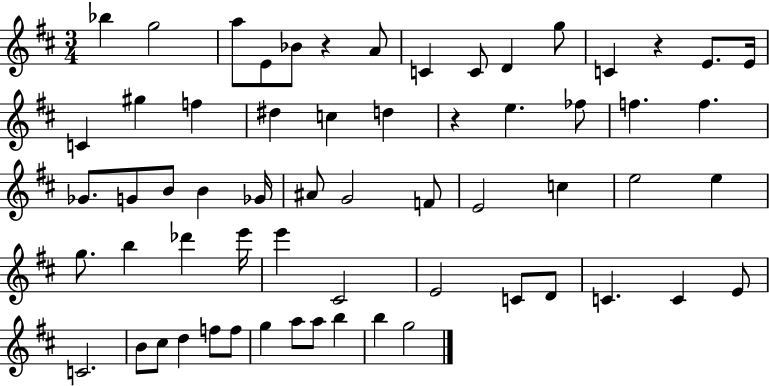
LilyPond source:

{
  \clef treble
  \numericTimeSignature
  \time 3/4
  \key d \major
  bes''4 g''2 | a''8 e'8 bes'8 r4 a'8 | c'4 c'8 d'4 g''8 | c'4 r4 e'8. e'16 | \break c'4 gis''4 f''4 | dis''4 c''4 d''4 | r4 e''4. fes''8 | f''4. f''4. | \break ges'8. g'8 b'8 b'4 ges'16 | ais'8 g'2 f'8 | e'2 c''4 | e''2 e''4 | \break g''8. b''4 des'''4 e'''16 | e'''4 cis'2 | e'2 c'8 d'8 | c'4. c'4 e'8 | \break c'2. | b'8 cis''8 d''4 f''8 f''8 | g''4 a''8 a''8 b''4 | b''4 g''2 | \break \bar "|."
}